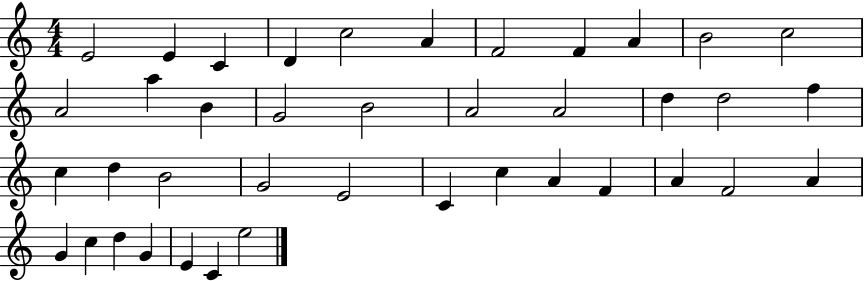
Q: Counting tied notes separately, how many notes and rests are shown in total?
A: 40